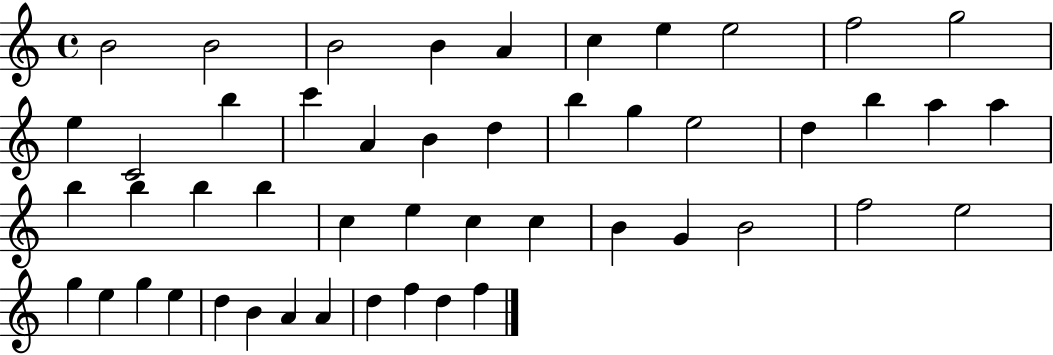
X:1
T:
M:C
L:1/8
K:C
B4 B4 | B4 B2 A2 | c2 e2 e4 | f4 g4 |
e2 C4 b2 | c'2 A2 B2 d2 | b2 g2 e4 | d2 b2 a2 a2 |
b2 b2 b2 b2 | c2 e2 c2 c2 | B2 G2 B4 | f4 e4 |
g2 e2 g2 e2 | d2 B2 A2 A2 | d2 f2 d2 f2 |]